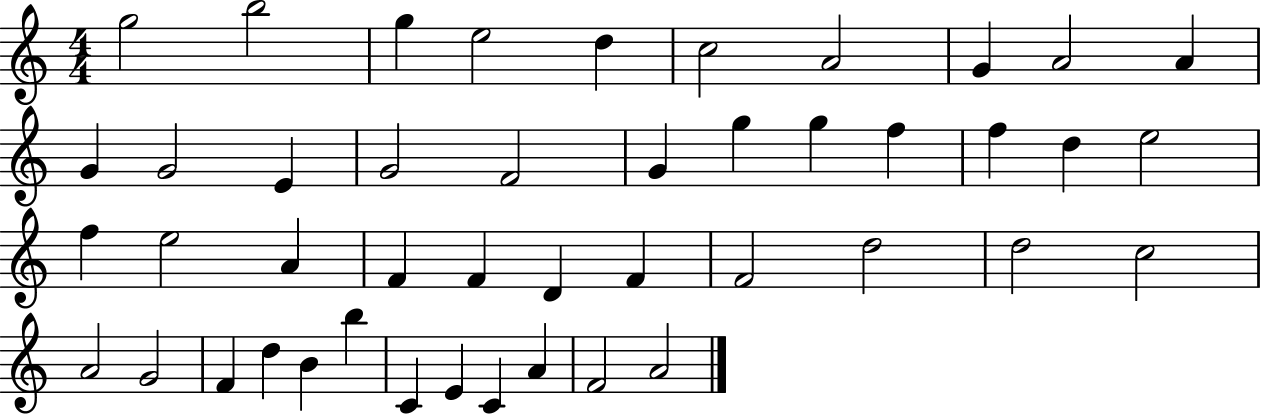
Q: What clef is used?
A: treble